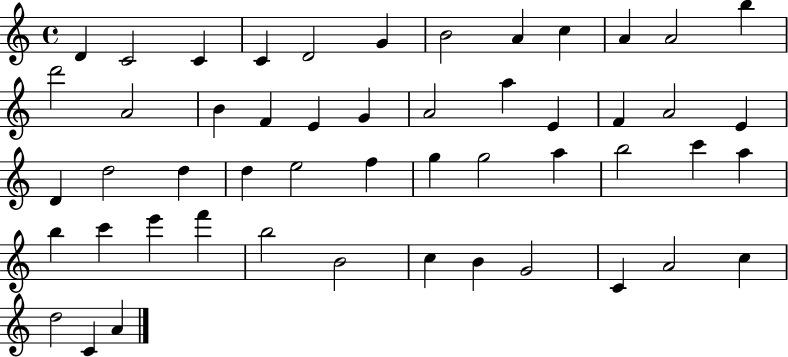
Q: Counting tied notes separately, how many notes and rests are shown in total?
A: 51